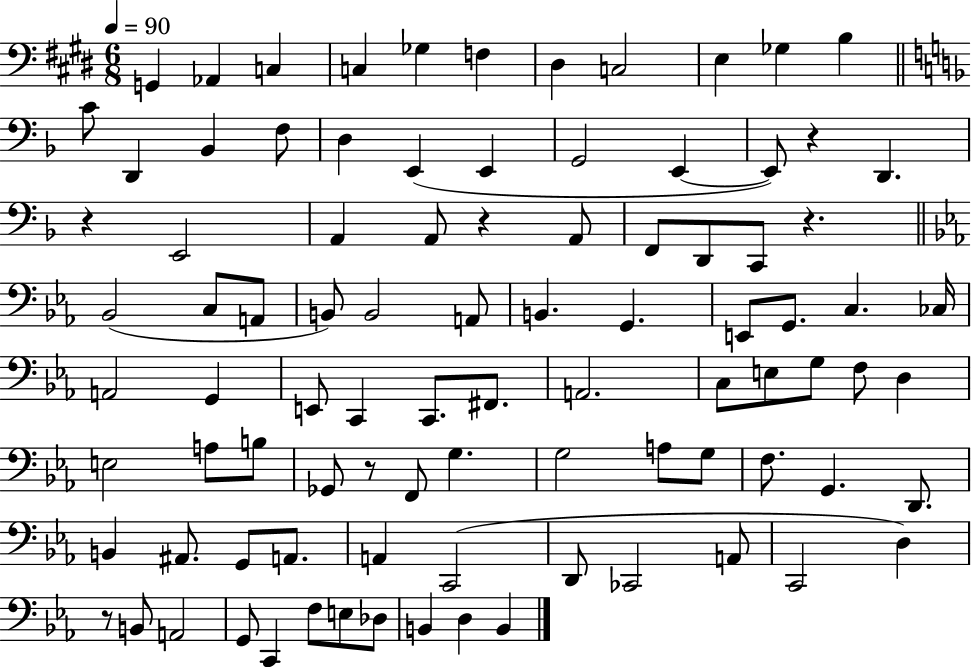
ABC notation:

X:1
T:
M:6/8
L:1/8
Q:1/4=90
K:E clef=bass
=G,,2 _A,,2 =C,2 | =C,2 _G,2 =F,2 | D,2 =C,4 | E,2 _G,2 B,2 ||
K:F clef=bass
C D,,2 B,,2 F, | D,2 (E,,2 E,,2 | G,,4 E,,2- | E,,) z2 D,,3 |
z2 E,,4 | A,,2 A,, z2 A,, | F,, D,, C,, z3 ||
K:Eb clef=bass
(B,,4 C, =A,, | =B,,) =B,,4 =A,, | =B,,3 G,,3 | =E,, G,,3/2 C,3 _C,/2 |
=A,,4 G,,2 | =E,, C,,2 C,,3/2 ^F,,3/2 | =A,,6 | C, =E, G, F, D,2 |
=E,4 =A, =B, | _G,, z F,, =G,3 | G,4 =A, G, | F,3/2 G,,3 D,,3/2 |
=B,,2 ^A,,3/2 G,, =A,,3/2 | =A,,2 (C,,4 | D,, _C,,4 =A,, | C,,4 D,2) |
z =B,, =A,,4 | G,, C,,2 F, =E, _D, | =B,,2 D,2 =B,,2 |]